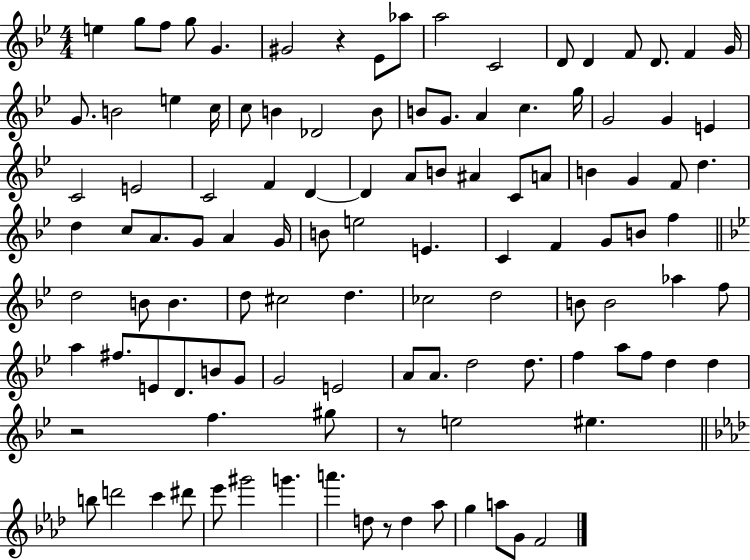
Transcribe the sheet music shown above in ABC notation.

X:1
T:
M:4/4
L:1/8
K:Bb
=e2 g f g G3 | ^G4 z2 E _a | a4 C4 | D D2 F D3/2 F2 G/2 |
G3/2 =B4 =e2 c/2 | c =B2 _D4 =B | =B G3/2 A2 c3 g/2 | G4 G2 =E2 |
C4 =E4 | C4 F2 D2- | D2 A =B ^A2 C =A | =B2 G2 F d3 |
d2 c A3/2 G A2 G/2 | =B =e4 =E3 | C2 F2 G =B f2 ||
K:Gm
d4 =B =B3 | d ^c4 d3 | _c4 d4 | =B =B4 _a2 f |
a2 ^f3/2 =E D3/2 =B G | G4 =E4 | A A3/2 d4 d3/2 | f2 a f d2 d2 |
z4 f3 ^g | z =e4 ^e3 ||
K:Ab
=b =d'4 c'2 ^d' | e' ^g'4 =g'3 | =a'3 =d z =d2 _a | g2 =a G F4 |]